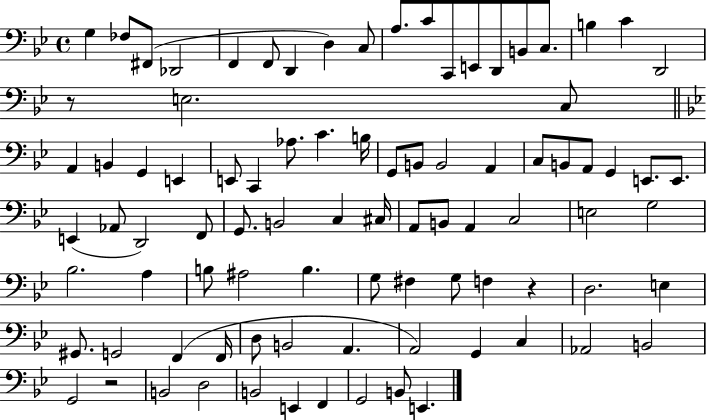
X:1
T:
M:C
L:1/8
K:Bb clef=bass
G,2 _F, (^F,, _D,,4 | F,,2 F,, D,,2 D,2) C, | A,3/2 C C,, =E,, D,, =B,, C,3/2 | =B,2 C2 D,,4 |
z =E,6 C, ||
K:Bb clef=bass
A,,2 =B,,2 G,,2 =E,,2 | =E,, C,,2 _A,3/2 C3 =B,/2 | G,, =B,, =B,,4 A,,2 | C, =B,, A,, G,,2 =E,,3/2 =E,,3/2 |
(=E,,2 _A,, D,,4) F,, | G,,3/2 =B,,4 C,2 ^C,/2 | A,, =B,, A,,2 C,4 | =E,4 G,4 |
B,6 A,2 | =B, ^A,4 =B,3 | G, ^F,2 G, =F,2 z2 | D,6 =E,2 |
^G,,3/2 =G,,4 (F,,2 F,,/2 | D, =B,,4 A,,3 | A,,4) G,,2 C,2 | _A,,4 =B,,4 |
G,,4 z4 | =B,,4 D,4 | =B,,4 =E,,2 F,,2 | G,,4 =B,, =E,,3 |]